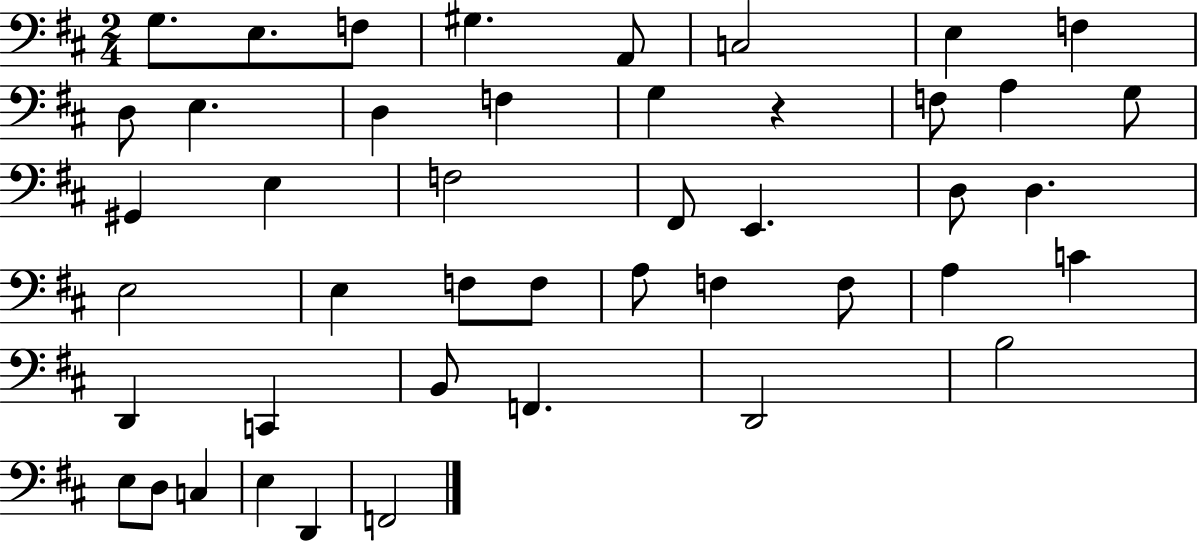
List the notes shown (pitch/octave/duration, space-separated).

G3/e. E3/e. F3/e G#3/q. A2/e C3/h E3/q F3/q D3/e E3/q. D3/q F3/q G3/q R/q F3/e A3/q G3/e G#2/q E3/q F3/h F#2/e E2/q. D3/e D3/q. E3/h E3/q F3/e F3/e A3/e F3/q F3/e A3/q C4/q D2/q C2/q B2/e F2/q. D2/h B3/h E3/e D3/e C3/q E3/q D2/q F2/h